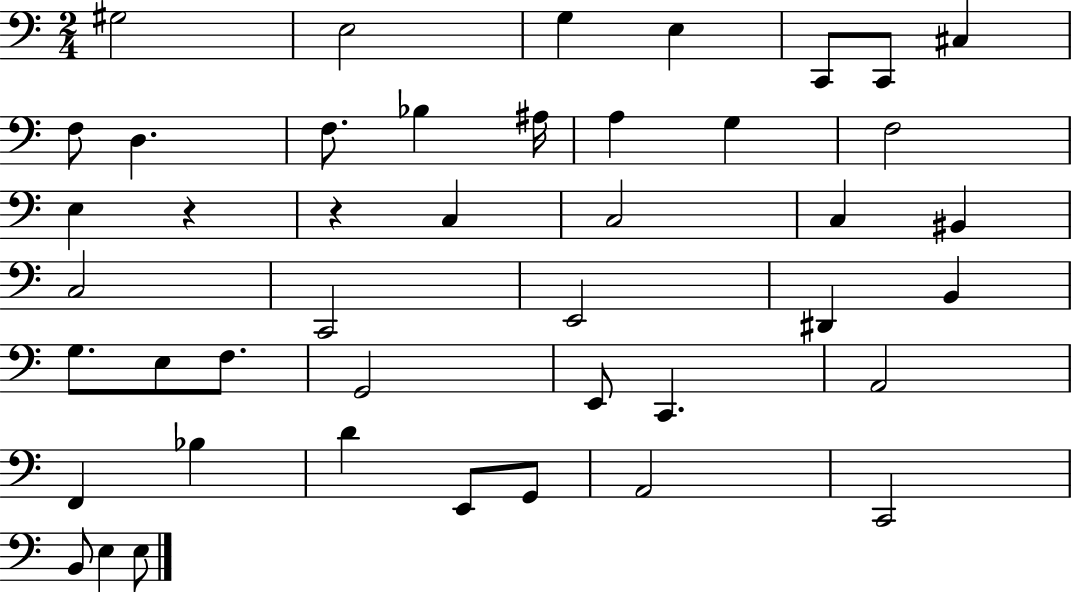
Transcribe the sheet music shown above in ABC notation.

X:1
T:
M:2/4
L:1/8
K:C clef=bass
^G,4 | E,4 | G,2 E,2 | C,, C,, ^C,2 |
F, D,3 | F,3/2 _B,2 ^A,/2 | A,2 G,2 | F,4 |
E,2 z2 | z2 C,2 | C,4 | C,2 ^B,,2 |
C,4 | C,,4 | E,,4 | ^D,,2 B,,2 |
G,3/2 E, F,3/2 | G,,4 | E,, C,,3 | A,,4 |
F,,2 _B,2 | D2 E,, G,, | A,,4 | C,,4 |
B,, E,2 E, |]